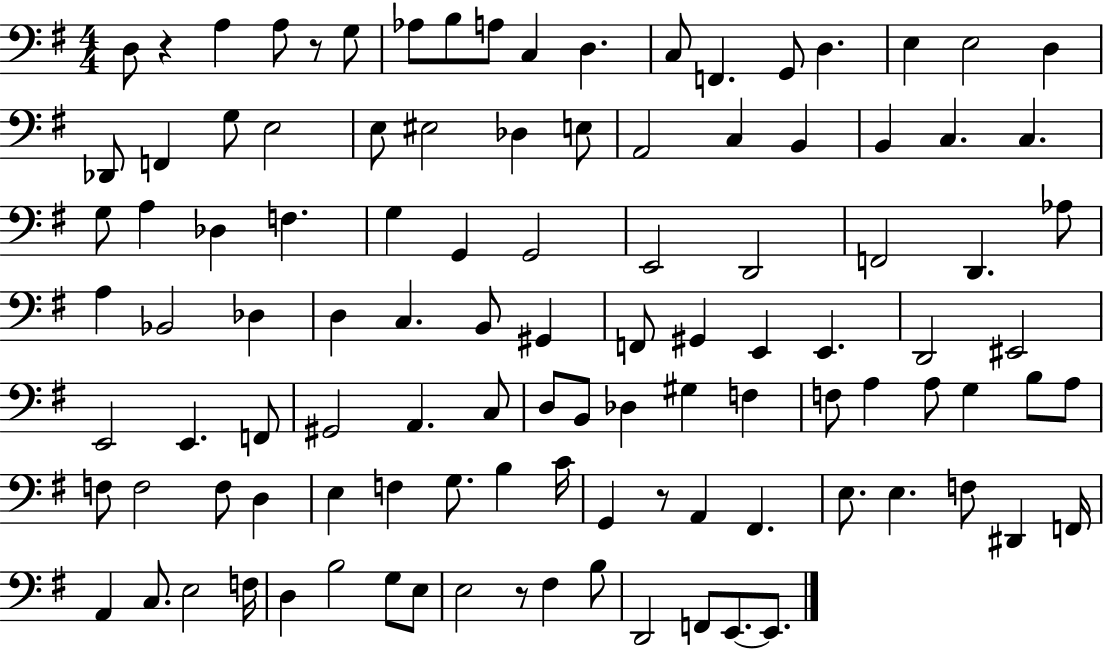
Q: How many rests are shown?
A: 4